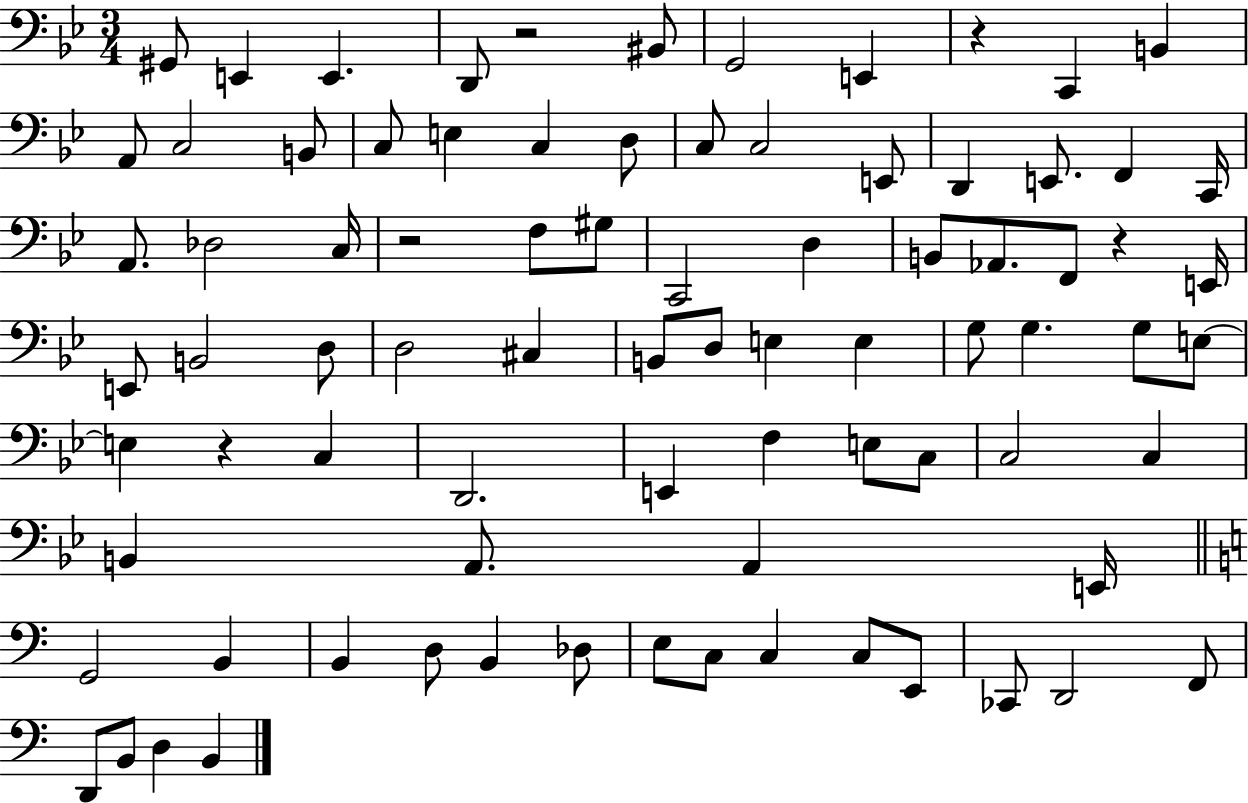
G#2/e E2/q E2/q. D2/e R/h B#2/e G2/h E2/q R/q C2/q B2/q A2/e C3/h B2/e C3/e E3/q C3/q D3/e C3/e C3/h E2/e D2/q E2/e. F2/q C2/s A2/e. Db3/h C3/s R/h F3/e G#3/e C2/h D3/q B2/e Ab2/e. F2/e R/q E2/s E2/e B2/h D3/e D3/h C#3/q B2/e D3/e E3/q E3/q G3/e G3/q. G3/e E3/e E3/q R/q C3/q D2/h. E2/q F3/q E3/e C3/e C3/h C3/q B2/q A2/e. A2/q E2/s G2/h B2/q B2/q D3/e B2/q Db3/e E3/e C3/e C3/q C3/e E2/e Cb2/e D2/h F2/e D2/e B2/e D3/q B2/q